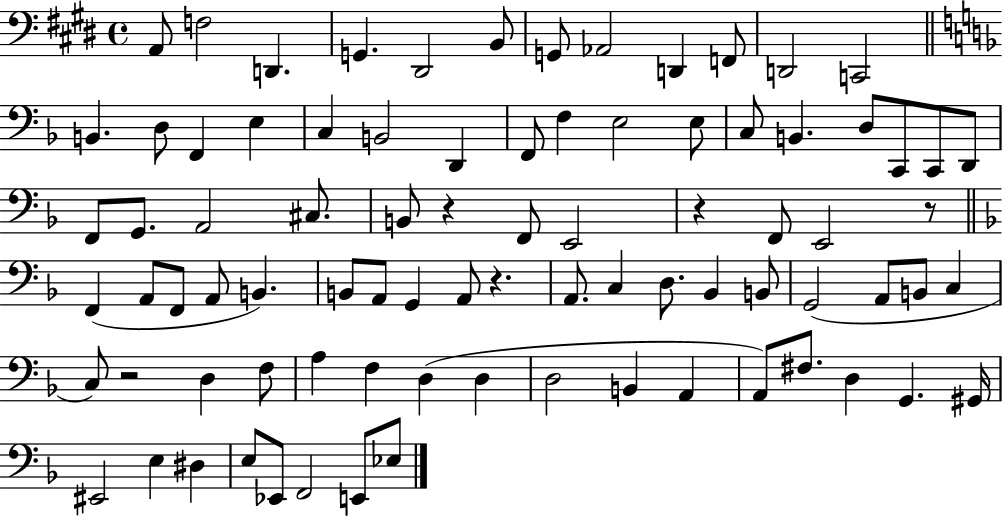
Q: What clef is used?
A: bass